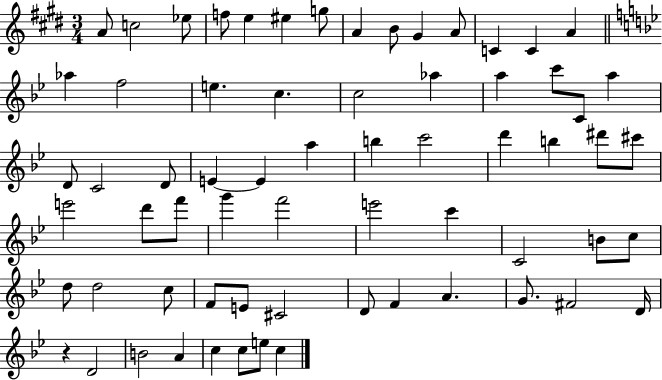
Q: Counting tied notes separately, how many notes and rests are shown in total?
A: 66